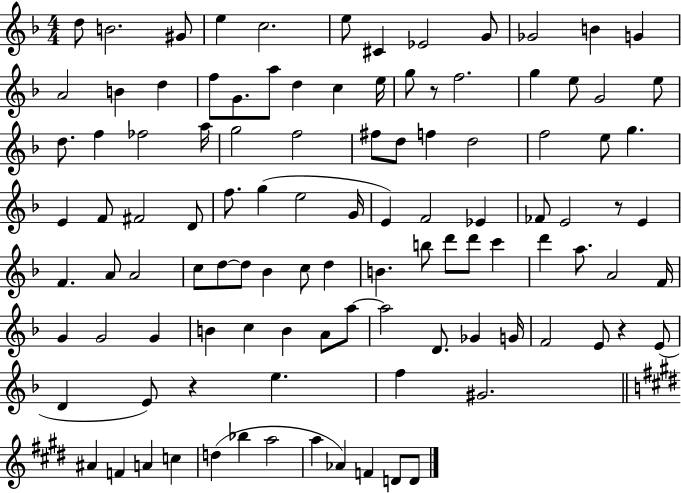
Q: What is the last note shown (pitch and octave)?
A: D4